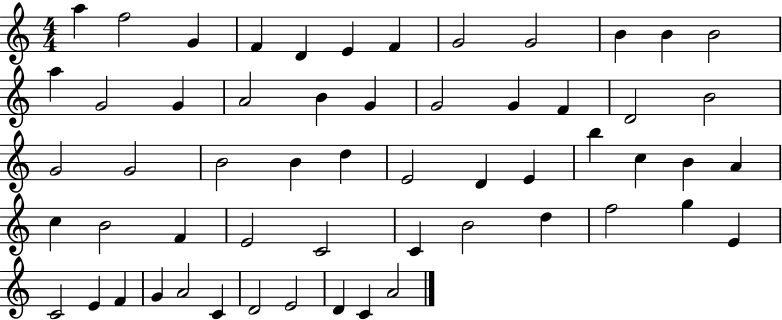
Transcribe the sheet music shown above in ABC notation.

X:1
T:
M:4/4
L:1/8
K:C
a2 f4 G2 | F2 D2 E2 F2 | G4 G4 | B2 B2 B4 |
a2 G4 G2 | A4 B2 G2 | G4 G2 F2 | D4 B4 |
G4 G4 | B4 B2 d2 | E4 D2 E2 | b2 c2 B2 A2 |
c2 B4 F2 | E4 C4 | C2 B4 d2 | f4 g2 E2 |
C4 E2 F2 | G2 A4 C2 | D4 E4 | D2 C2 A4 |]